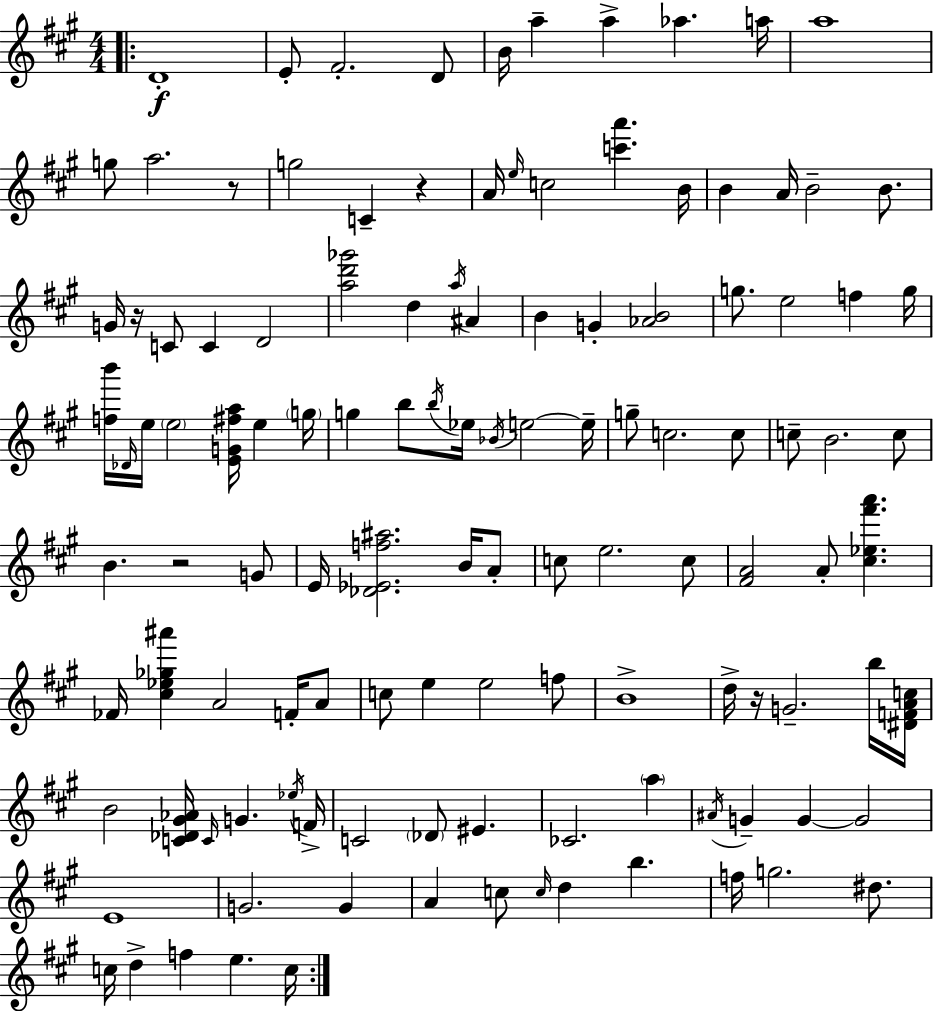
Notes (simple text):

D4/w E4/e F#4/h. D4/e B4/s A5/q A5/q Ab5/q. A5/s A5/w G5/e A5/h. R/e G5/h C4/q R/q A4/s {E5/s} C5/h [C6,A6]/q. B4/s B4/q A4/s B4/h B4/e. G4/s R/s C4/e C4/q D4/h [A5,D6,Gb6]/h D5/q {A5/s} A#4/q B4/q G4/q [Ab4,B4]/h G5/e. E5/h F5/q G5/s [F5,B6]/s {Db4/s} E5/s E5/h [E4,G4,F#5,A5]/s E5/q G5/s G5/q B5/e {B5/s} Eb5/s {Bb4/s} E5/h E5/s G5/e C5/h. C5/e C5/e B4/h. C5/e B4/q. R/h G4/e E4/s [Db4,Eb4,F5,A#5]/h. B4/s A4/e C5/e E5/h. C5/e [F#4,A4]/h A4/e [C#5,Eb5,F#6,A6]/q. Fb4/s [C#5,Eb5,Gb5,A#6]/q A4/h F4/s A4/e C5/e E5/q E5/h F5/e B4/w D5/s R/s G4/h. B5/s [D#4,F4,A4,C5]/s B4/h [C4,Db4,G#4,Ab4]/s {C4/s} G4/q. {Eb5/s} F4/s C4/h Db4/e E#4/q. Cb4/h. A5/q {A#4/s} G4/q G4/q G4/h E4/w G4/h. G4/q A4/q C5/e {C5/s} D5/q B5/q. F5/s G5/h. D#5/e. C5/s D5/q F5/q E5/q. C5/s